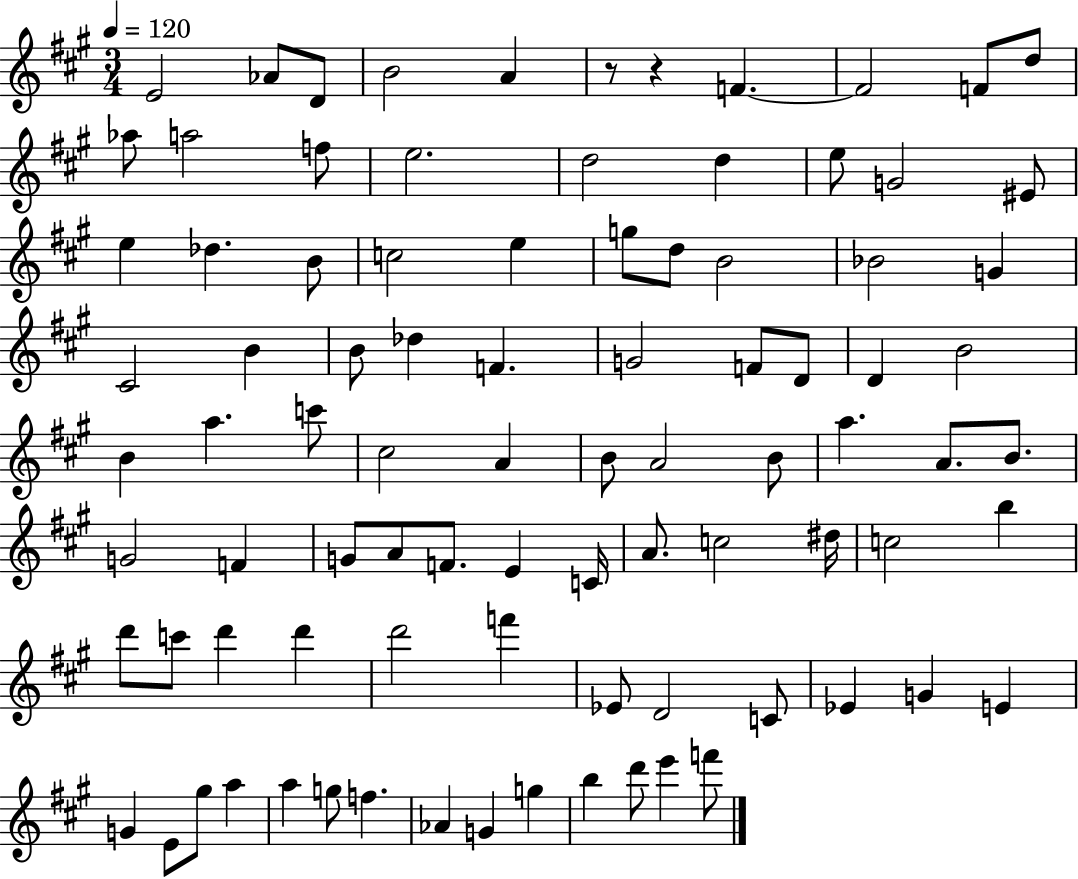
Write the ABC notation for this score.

X:1
T:
M:3/4
L:1/8
Q:1/4=120
K:A
E4 _A D | B4 A2 | z z2 =F3- | =F4 =F d |
_a =a4 =f | e6 | d4 d2 | e =G4 ^E |
e2 _d3 B | =c4 e2 | =g d B4 | _B4 =G2 |
C4 B2 | B _d2 =F3 | =G4 =F D | D2 B4 |
B2 a3 =c' | c4 A2 | B A4 B | a3 A3/2 B3/2 |
=G4 =F2 | =G A =F3/2 E2 =C/2 | A3/2 =c4 ^d/2 | =c4 b2 |
d' =c' d'2 d'2 | d'4 =f'2 | _E D4 =C | _E2 =G2 =E2 |
=G2 E ^g a2 | a2 =g =f3 | _A2 =G2 =g2 | b2 d' e'2 =f' |]